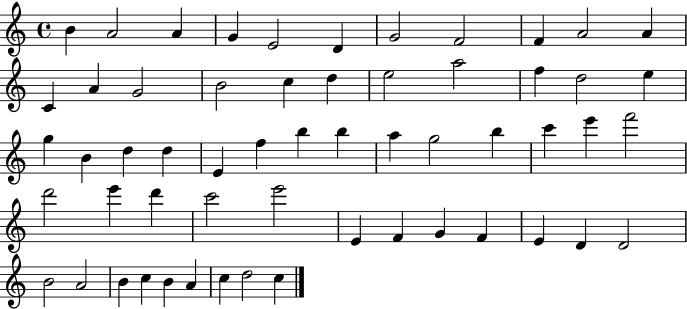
X:1
T:
M:C
L:1/8
K:C
B2 A4 A2 | G2 E4 D2 | G4 F4 | F2 A4 A2 |
C2 A2 G4 | B4 c2 d2 | e4 a4 | f2 d4 e2 |
g2 B2 d2 d2 | E2 f2 b2 b2 | a2 g4 b2 | c'2 e'2 f'4 |
d'4 e'2 d'2 | c'4 e'4 | E2 F2 G2 F2 | E2 D2 D4 |
B4 A4 | B2 c2 B2 A2 | c2 d4 c2 |]